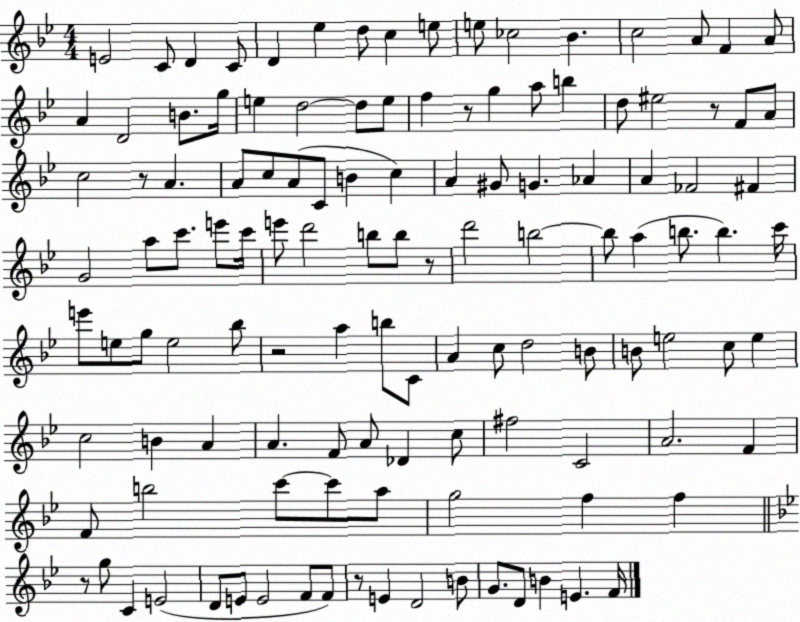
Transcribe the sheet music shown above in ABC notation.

X:1
T:
M:4/4
L:1/8
K:Bb
=E4 C D2 C | D2 e2 d c2 =e | =e _c4 B3 | c4 A F2 A |
A2 D4 =B3/2 g/2 | =e2 d4- d =e | f2 z g2 a =b2 | d ^e4 z F A |
c4 z A3 | A c (A C =B2 c2) | A2 ^G =G3 _A2 | A2 _F4 ^F2 |
G4 a c'3/2 =e' c'/2 | =e' d'4 =b =b z | d'4 =b4- | =b (a2 =b3/2 =b3) c'/2 |
=e' =e g =e4 b | z4 a2 =b C | A2 c d4 =B | =B =e4 c =e2 |
c4 =B2 A2 | A3 F A _D2 c | ^f4 C4 | A6 F2 |
F =b4 c'- c' a | g4 f2 f2 ||
K:Bb
z g C2 (=E4 | D =E =E4 F F) | z =E2 D4 =B | G3/2 D =B2 =E3 F/2 |]